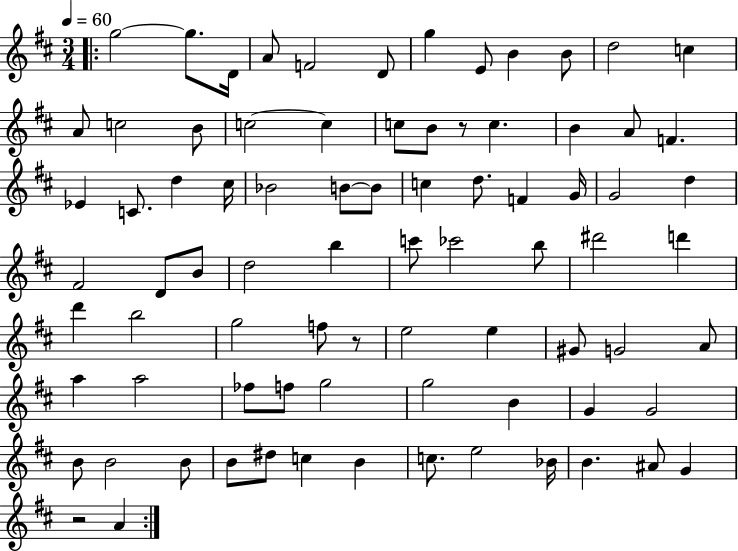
G5/h G5/e. D4/s A4/e F4/h D4/e G5/q E4/e B4/q B4/e D5/h C5/q A4/e C5/h B4/e C5/h C5/q C5/e B4/e R/e C5/q. B4/q A4/e F4/q. Eb4/q C4/e. D5/q C#5/s Bb4/h B4/e B4/e C5/q D5/e. F4/q G4/s G4/h D5/q F#4/h D4/e B4/e D5/h B5/q C6/e Cb6/h B5/e D#6/h D6/q D6/q B5/h G5/h F5/e R/e E5/h E5/q G#4/e G4/h A4/e A5/q A5/h Fb5/e F5/e G5/h G5/h B4/q G4/q G4/h B4/e B4/h B4/e B4/e D#5/e C5/q B4/q C5/e. E5/h Bb4/s B4/q. A#4/e G4/q R/h A4/q